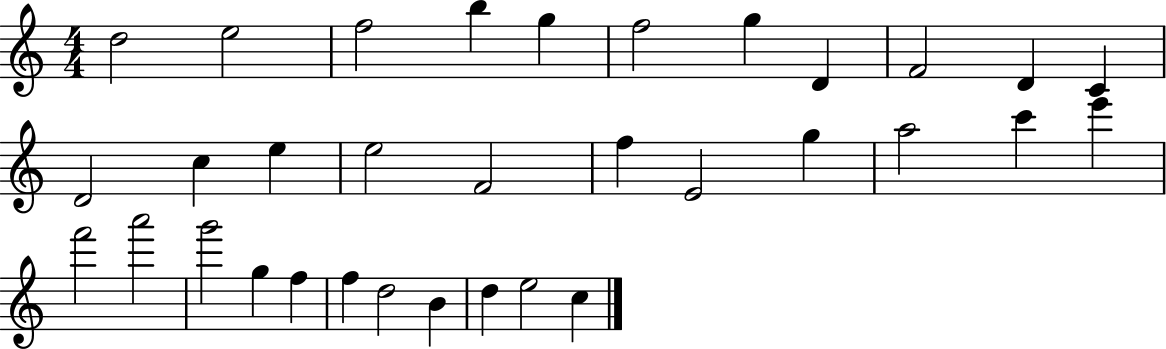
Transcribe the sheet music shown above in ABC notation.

X:1
T:
M:4/4
L:1/8
K:C
d4 e4 | f4 b2 g2 | f4 g2 D2 | F4 D2 C2 |
D4 c2 e2 | e4 F4 | f2 E4 g2 | a4 c'2 e'2 |
f'4 a'4 | g'4 g2 f2 | f2 d4 B2 | d2 e4 c2 |]